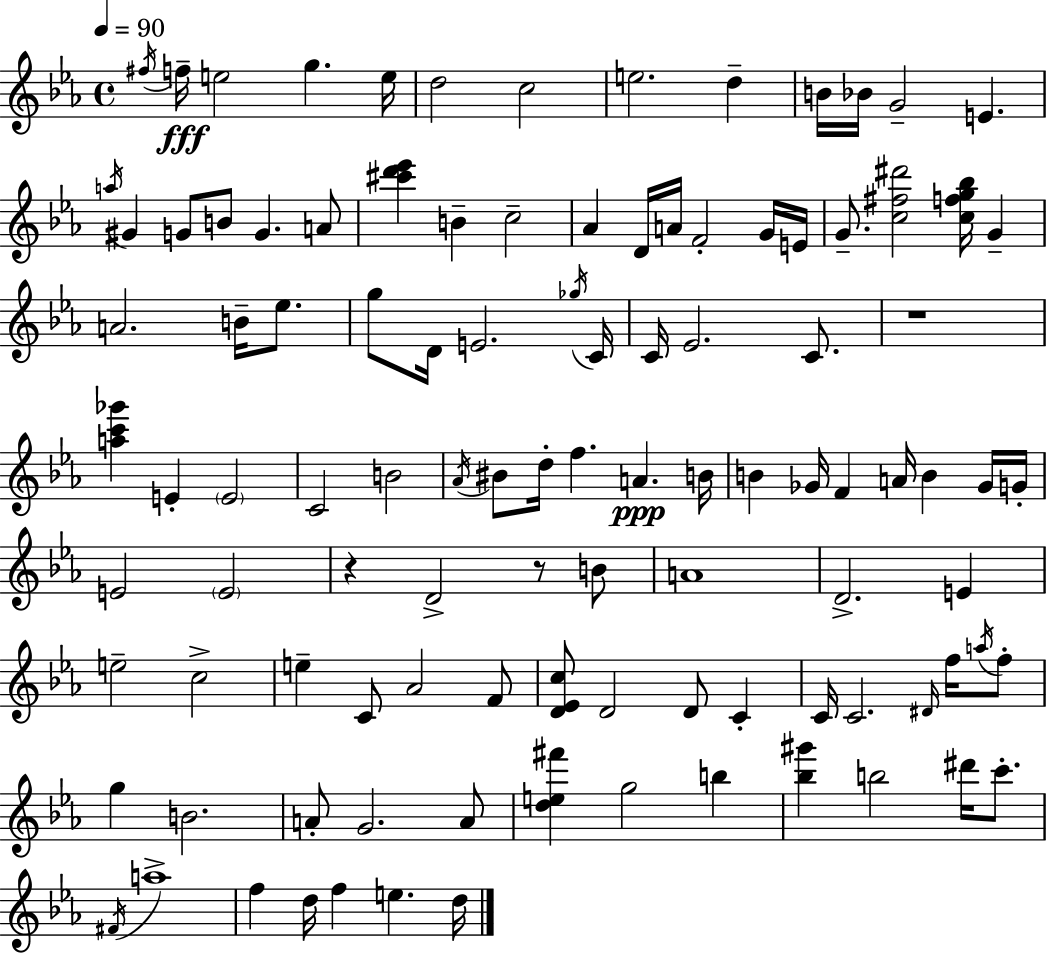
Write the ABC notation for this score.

X:1
T:
M:C
L:1/8
Q:1/4=90
K:Cm
{/^f/2} !fff!!tenuto!=f/2 =e4 g3 =e/2 | d4 c4 | =e6 !tenuto!d2 | =B/2 _B/2 !tenuto!G4 =E3 |
{/=a/2} ^G2 =G =B =G3 =A | [^c'd'e']2 !tenuto!=B2 !tenuto!=c4 | A2 D/2 =A/2 .F4 G/2 =E/2 | !tenuto!G3/2 [c^f^d']4 [c=fgb]/2 !tenuto!G2 |
=A6 !tenuto!=B/2 e3/2 | g D/2 =E6 {/_g/2} C/2 | C/2 E6 C3/2 | z8 |
[=ac'_g']2 .=E2 =E4 | C4 =B4 | {/A/2} ^B .d/2 f3 !ppp!=A3 =B/2 | =B2 _G/2 F2 =A/2 =B2 _G/2 .=G/2 |
=E4 =E4 | z2 !accent!D4 z =B | =A8 | !accent!D6 =E2 |
!tenuto!=e4 !accent!c4 | !tenuto!=e2 C A4 F | [DEc] D4 D .C2 | C/2 C6 {^D/2} f/2 {/=a/2} .f |
g2 =B6 | .=A G6 =A | [d=e^f']2 g4 =b2 | [b^g']2 =b4 ^d'/2 .c'3/2 |
{/^F/2} !accent!=a8 | f2 d/2 f2 =e3 d/2 |]